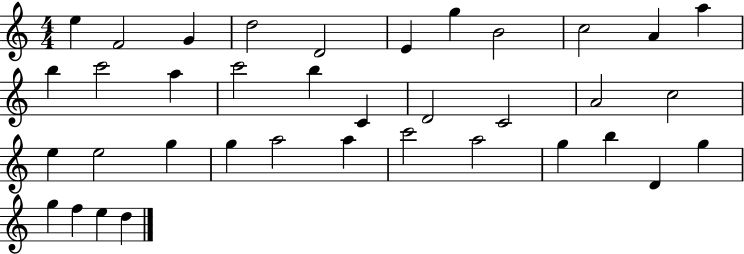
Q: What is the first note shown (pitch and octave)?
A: E5